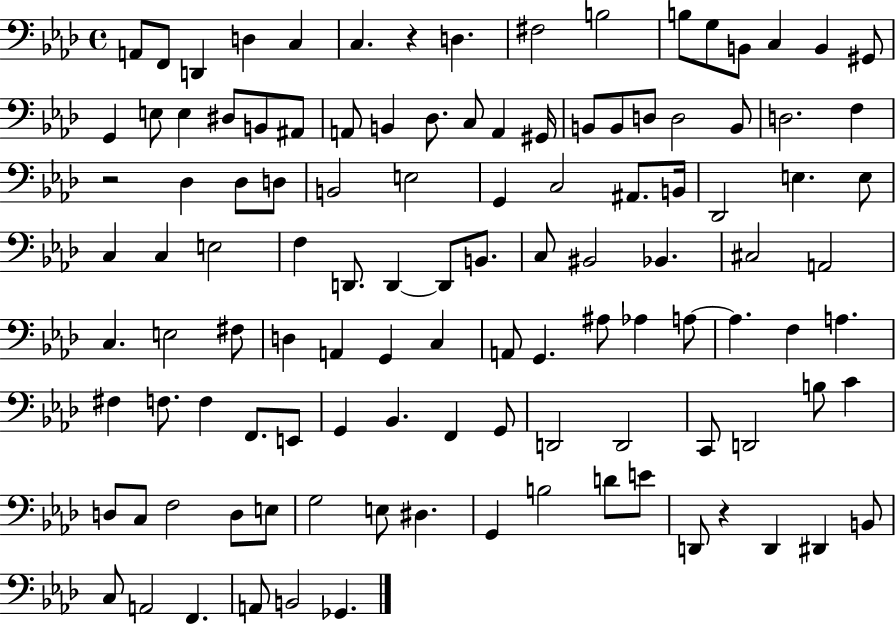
A2/e F2/e D2/q D3/q C3/q C3/q. R/q D3/q. F#3/h B3/h B3/e G3/e B2/e C3/q B2/q G#2/e G2/q E3/e E3/q D#3/e B2/e A#2/e A2/e B2/q Db3/e. C3/e A2/q G#2/s B2/e B2/e D3/e D3/h B2/e D3/h. F3/q R/h Db3/q Db3/e D3/e B2/h E3/h G2/q C3/h A#2/e. B2/s Db2/h E3/q. E3/e C3/q C3/q E3/h F3/q D2/e. D2/q D2/e B2/e. C3/e B#2/h Bb2/q. C#3/h A2/h C3/q. E3/h F#3/e D3/q A2/q G2/q C3/q A2/e G2/q. A#3/e Ab3/q A3/e A3/q. F3/q A3/q. F#3/q F3/e. F3/q F2/e. E2/e G2/q Bb2/q. F2/q G2/e D2/h D2/h C2/e D2/h B3/e C4/q D3/e C3/e F3/h D3/e E3/e G3/h E3/e D#3/q. G2/q B3/h D4/e E4/e D2/e R/q D2/q D#2/q B2/e C3/e A2/h F2/q. A2/e B2/h Gb2/q.